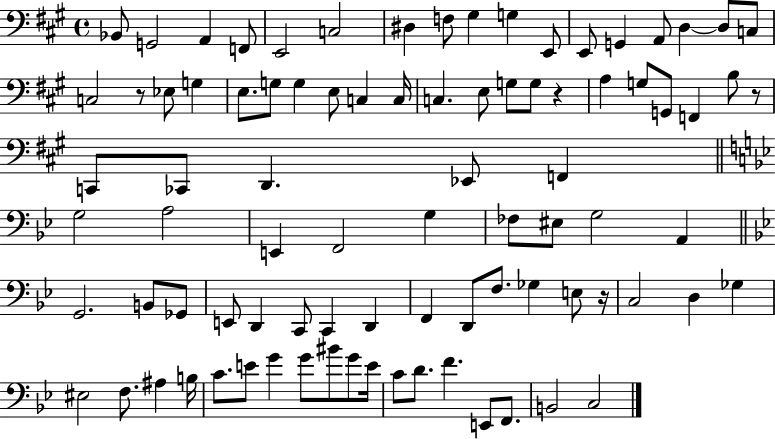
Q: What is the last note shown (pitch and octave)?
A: C3